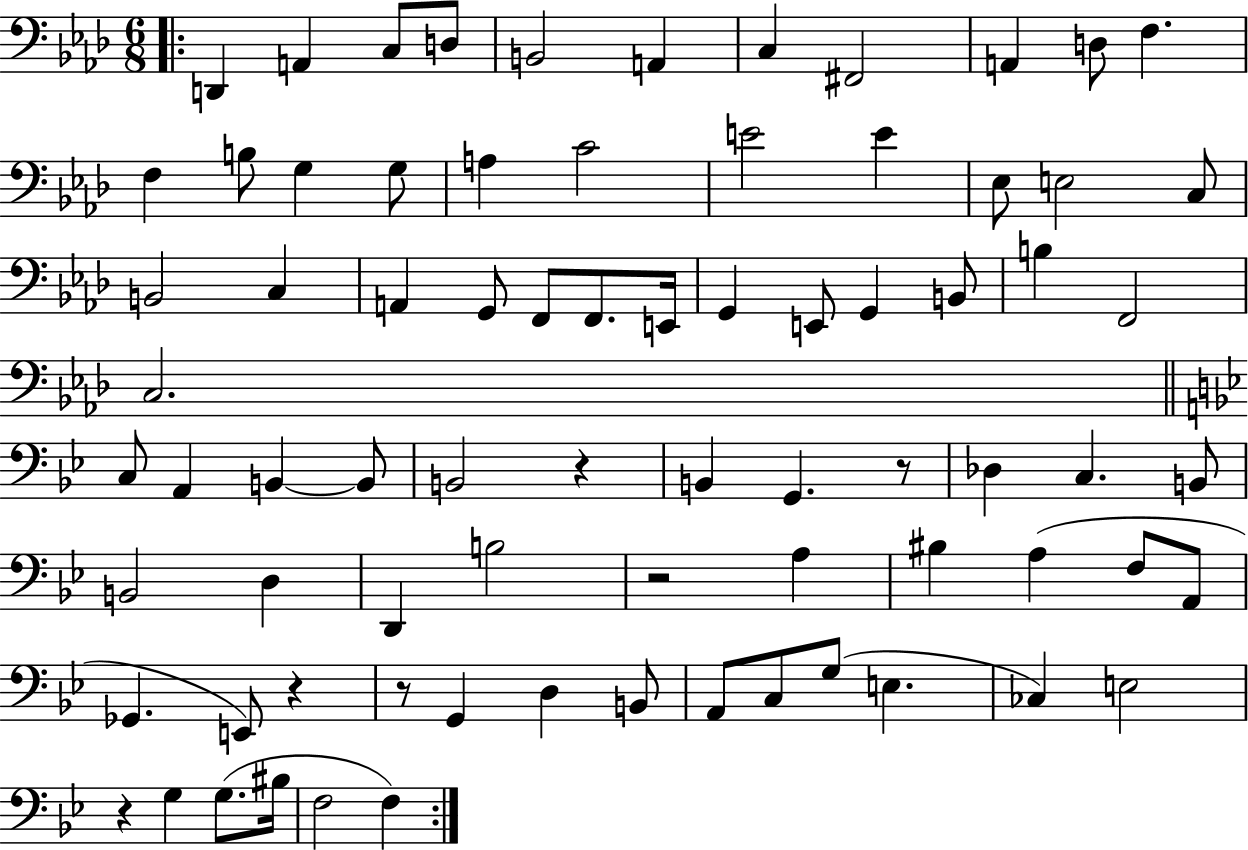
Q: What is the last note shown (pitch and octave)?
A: F3